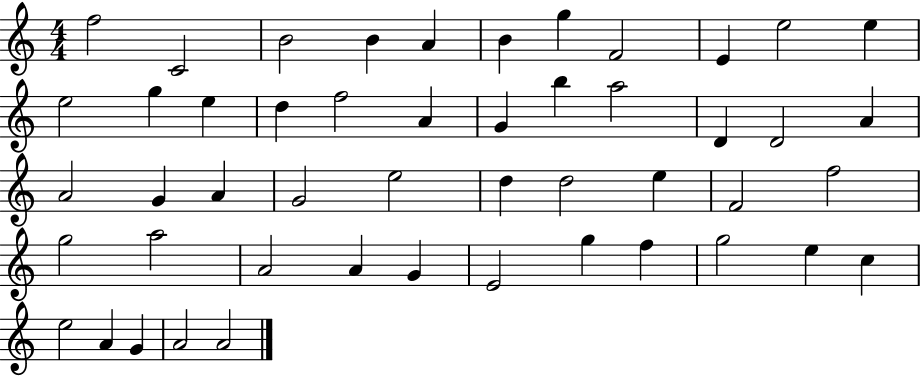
F5/h C4/h B4/h B4/q A4/q B4/q G5/q F4/h E4/q E5/h E5/q E5/h G5/q E5/q D5/q F5/h A4/q G4/q B5/q A5/h D4/q D4/h A4/q A4/h G4/q A4/q G4/h E5/h D5/q D5/h E5/q F4/h F5/h G5/h A5/h A4/h A4/q G4/q E4/h G5/q F5/q G5/h E5/q C5/q E5/h A4/q G4/q A4/h A4/h